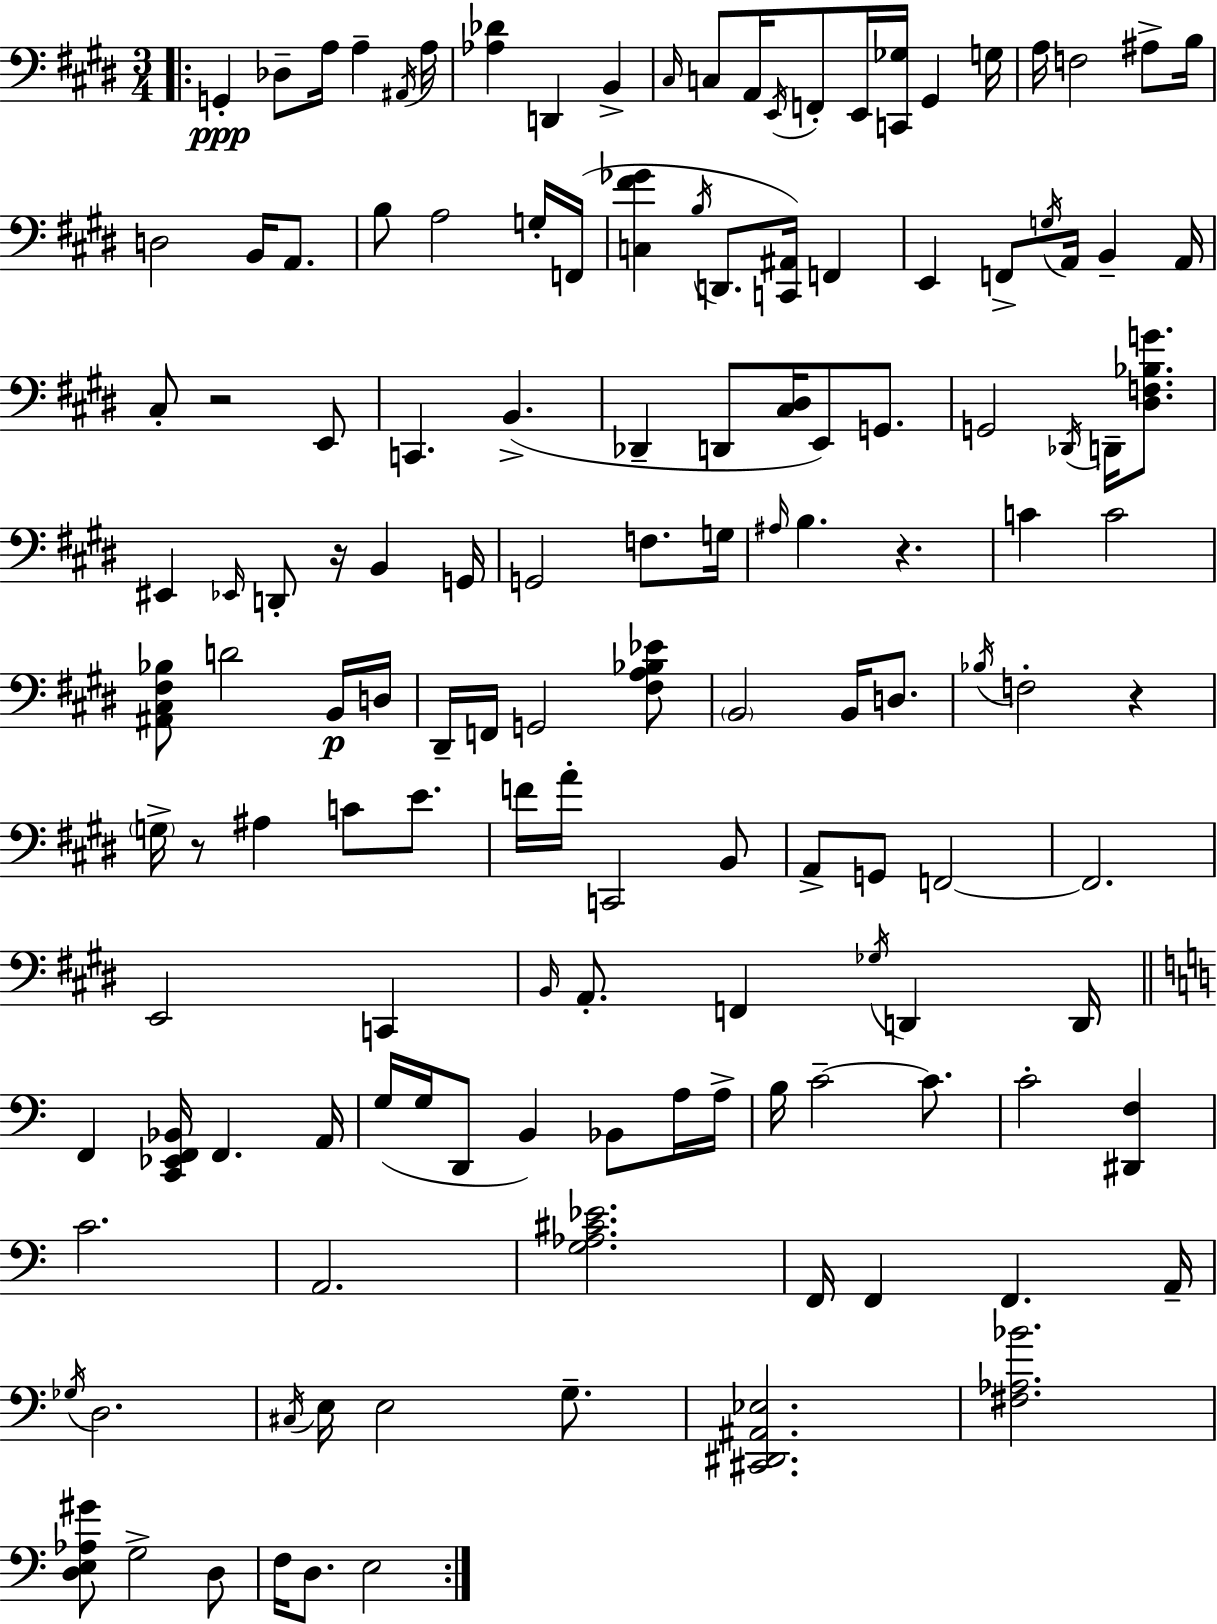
X:1
T:
M:3/4
L:1/8
K:E clef=bass
|: !ppp!.=G,,2 !tenuto!_D, A,/2 !tenuto!A,2 {/^A,,/2} =A,/2 | [_A,_D]2 =D,,2 !accent!B,,2 | {C,/2} =C, A,,/2 {/E,,/2} .=F,, E,,/2 [=C,,_G,]/2 ^G,,2 =G,/2 | A,/2 =F,4 !accent!^A, B,/2 |
=D,4 B,,/2 A,,3/2 | B, A,4 .=G,/2 (=F,,/2 | [=C,F_G]2 {/B,/2} =D,,3/2 [=C,,^A,,]/2) =F,,2 | E,,2 !accent!=F,, {/=G,/2} A,,/2 !tenuto!B,,2 A,,/2 |
.C, z4 E,, | =C,,3 (!accent!B,,3 | !tenuto!_D,,2 =D,, [C,^D,]/2 E,,) =G,,3/2 | =G,,4 {/_D,,/2} !tenuto!=D,,/2 [^D,=F,_B,=G]3/2 |
^E,,2 {_E,,/2} .=D,, z/2 B,,2 =G,,/2 | =G,,4 =F,3/2 =G,/2 | {^A,/2} B,3 z3 | =C2 =C4 |
[^A,,C,F,_B,] =D4 !p!=B,,/2 =D,/2 | !tenuto!D,,/2 =F,,/2 =G,,4 [^F,A,_B,_E] | B,,4 B,,/2 =D,3/2 | {/_B,/2} .=F,4 z2 |
!accent!=G,/2 z ^A,2 =C E3/2 | =F/2 .A/2 =C,,4 B,, | !accent!A,, =G,, =F,,4- | =F,,6 |
E,,4 =C,,2 | {B,,/2} .A,,3/2 =F,,2 {/_G,/2} =D,,2 =D,,/2 ||
K:C clef=bass
F,,2 [C,,_E,,F,,_B,,]/2 F,,3 A,,/2 | (G,/2 G,/2 D,, B,,2) _B,, A,/2 !accent!A,/2 | B,/2 !tenuto!C4- C3/2 | .C4 [^D,,F,]2 |
C6 | A,,6 | [G,_A,^C_E]6 | F,,/2 F,,2 F,,3 !tenuto!A,,/2 |
{/_G,/2} D,6 | {/^C,/2} E,/2 E,4 !tenuto!G,3/2 | [^C,,^D,,^A,,_E,]6 | [^F,_A,_B]6 |
[D,E,_A,^G] !accent!=G,4 D, | F,/2 D,3/2 E,4 :|